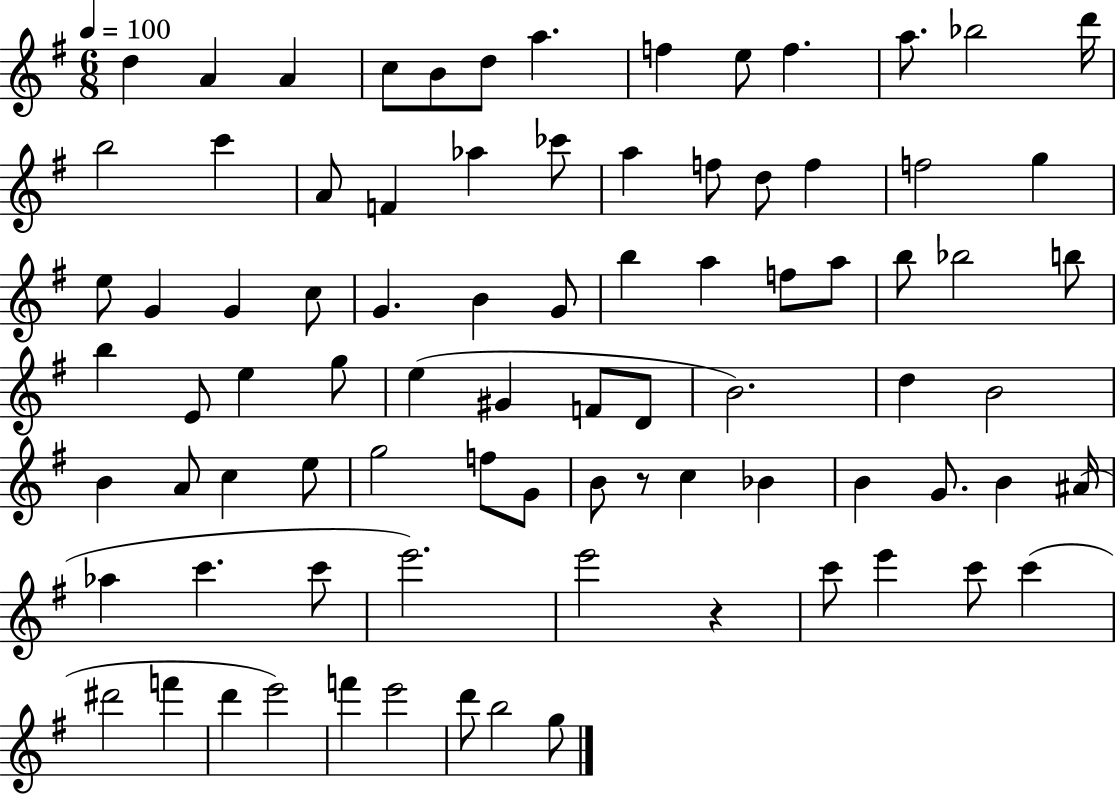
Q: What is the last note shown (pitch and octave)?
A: G5